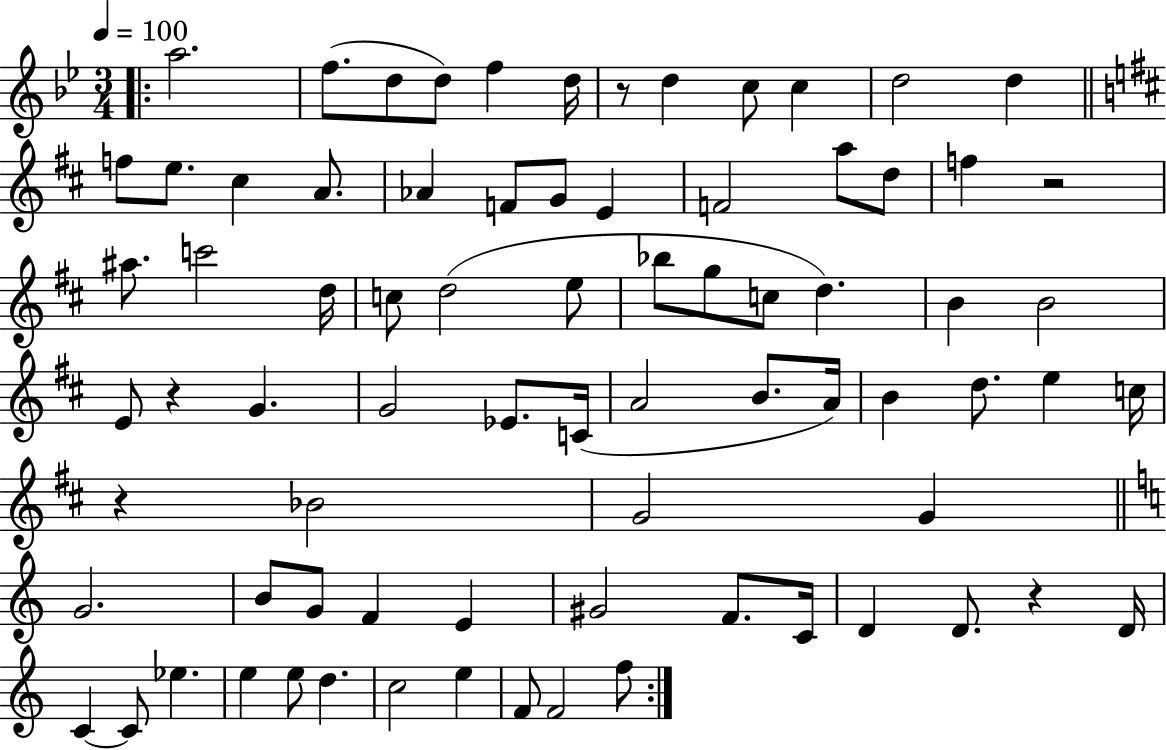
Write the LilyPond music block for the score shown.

{
  \clef treble
  \numericTimeSignature
  \time 3/4
  \key bes \major
  \tempo 4 = 100
  \repeat volta 2 { \bar ".|:" a''2. | f''8.( d''8 d''8) f''4 d''16 | r8 d''4 c''8 c''4 | d''2 d''4 | \break \bar "||" \break \key d \major f''8 e''8. cis''4 a'8. | aes'4 f'8 g'8 e'4 | f'2 a''8 d''8 | f''4 r2 | \break ais''8. c'''2 d''16 | c''8 d''2( e''8 | bes''8 g''8 c''8 d''4.) | b'4 b'2 | \break e'8 r4 g'4. | g'2 ees'8. c'16( | a'2 b'8. a'16) | b'4 d''8. e''4 c''16 | \break r4 bes'2 | g'2 g'4 | \bar "||" \break \key c \major g'2. | b'8 g'8 f'4 e'4 | gis'2 f'8. c'16 | d'4 d'8. r4 d'16 | \break c'4~ c'8 ees''4. | e''4 e''8 d''4. | c''2 e''4 | f'8 f'2 f''8 | \break }
}